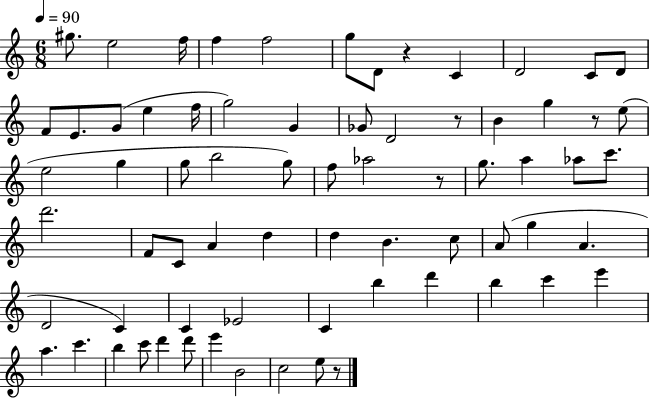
G#5/e. E5/h F5/s F5/q F5/h G5/e D4/e R/q C4/q D4/h C4/e D4/e F4/e E4/e. G4/e E5/q F5/s G5/h G4/q Gb4/e D4/h R/e B4/q G5/q R/e E5/e E5/h G5/q G5/e B5/h G5/e F5/e Ab5/h R/e G5/e. A5/q Ab5/e C6/e. D6/h. F4/e C4/e A4/q D5/q D5/q B4/q. C5/e A4/e G5/q A4/q. D4/h C4/q C4/q Eb4/h C4/q B5/q D6/q B5/q C6/q E6/q A5/q. C6/q. B5/q C6/e D6/q D6/e E6/q B4/h C5/h E5/e R/e